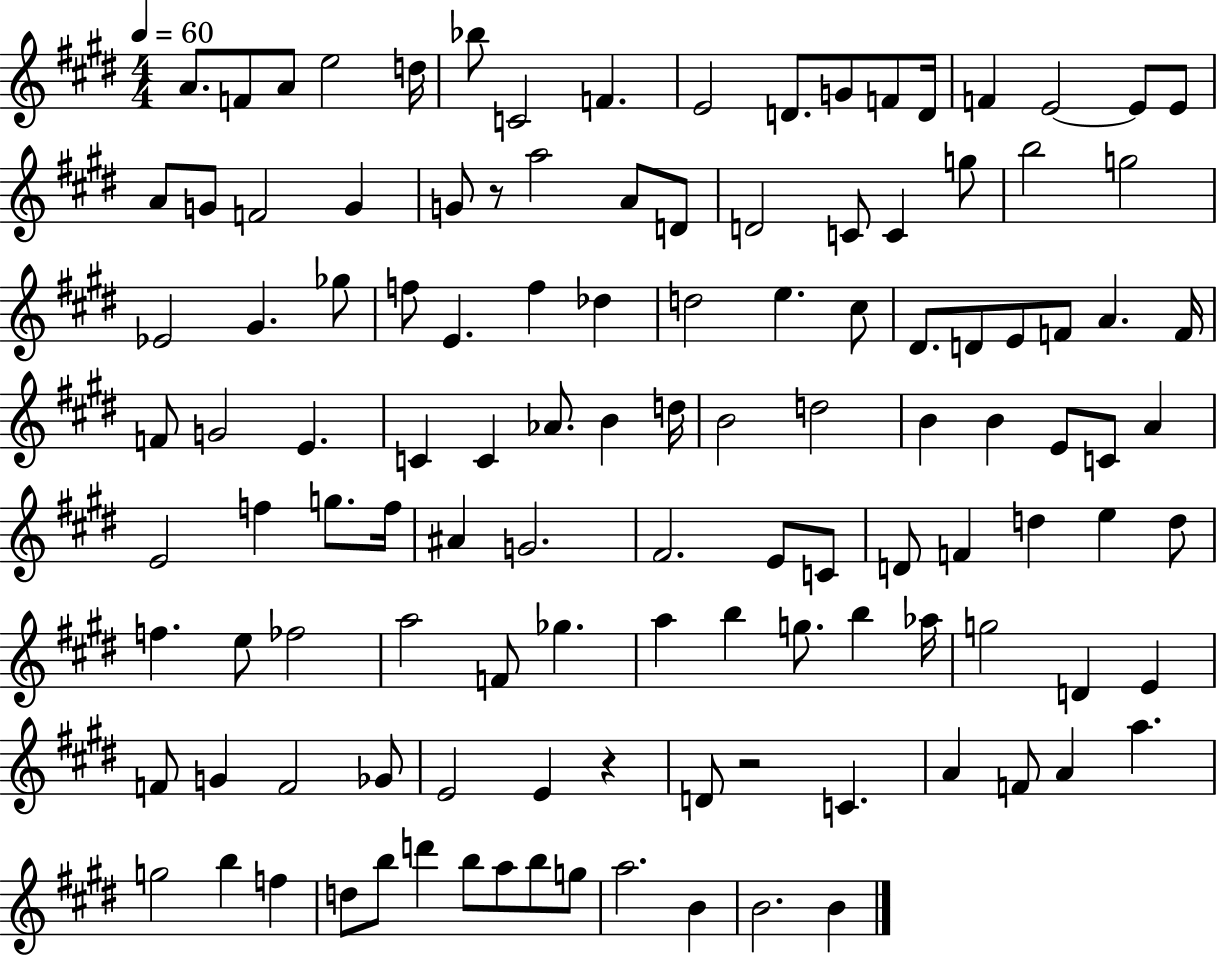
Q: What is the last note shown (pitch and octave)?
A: B4